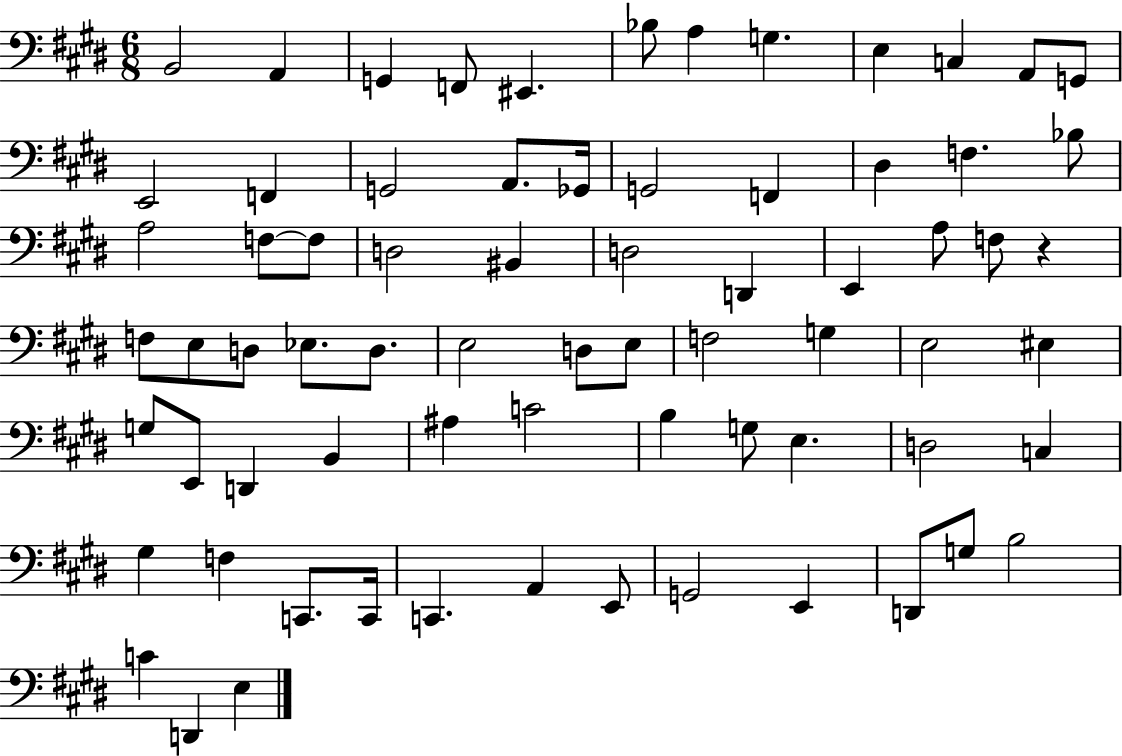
{
  \clef bass
  \numericTimeSignature
  \time 6/8
  \key e \major
  b,2 a,4 | g,4 f,8 eis,4. | bes8 a4 g4. | e4 c4 a,8 g,8 | \break e,2 f,4 | g,2 a,8. ges,16 | g,2 f,4 | dis4 f4. bes8 | \break a2 f8~ f8 | d2 bis,4 | d2 d,4 | e,4 a8 f8 r4 | \break f8 e8 d8 ees8. d8. | e2 d8 e8 | f2 g4 | e2 eis4 | \break g8 e,8 d,4 b,4 | ais4 c'2 | b4 g8 e4. | d2 c4 | \break gis4 f4 c,8. c,16 | c,4. a,4 e,8 | g,2 e,4 | d,8 g8 b2 | \break c'4 d,4 e4 | \bar "|."
}